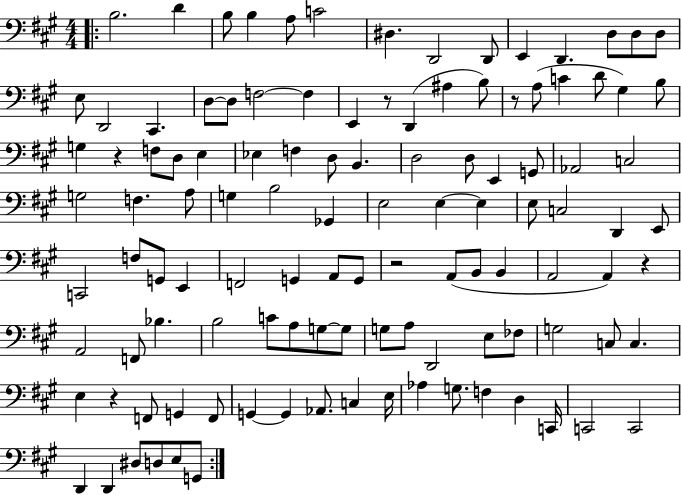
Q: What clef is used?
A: bass